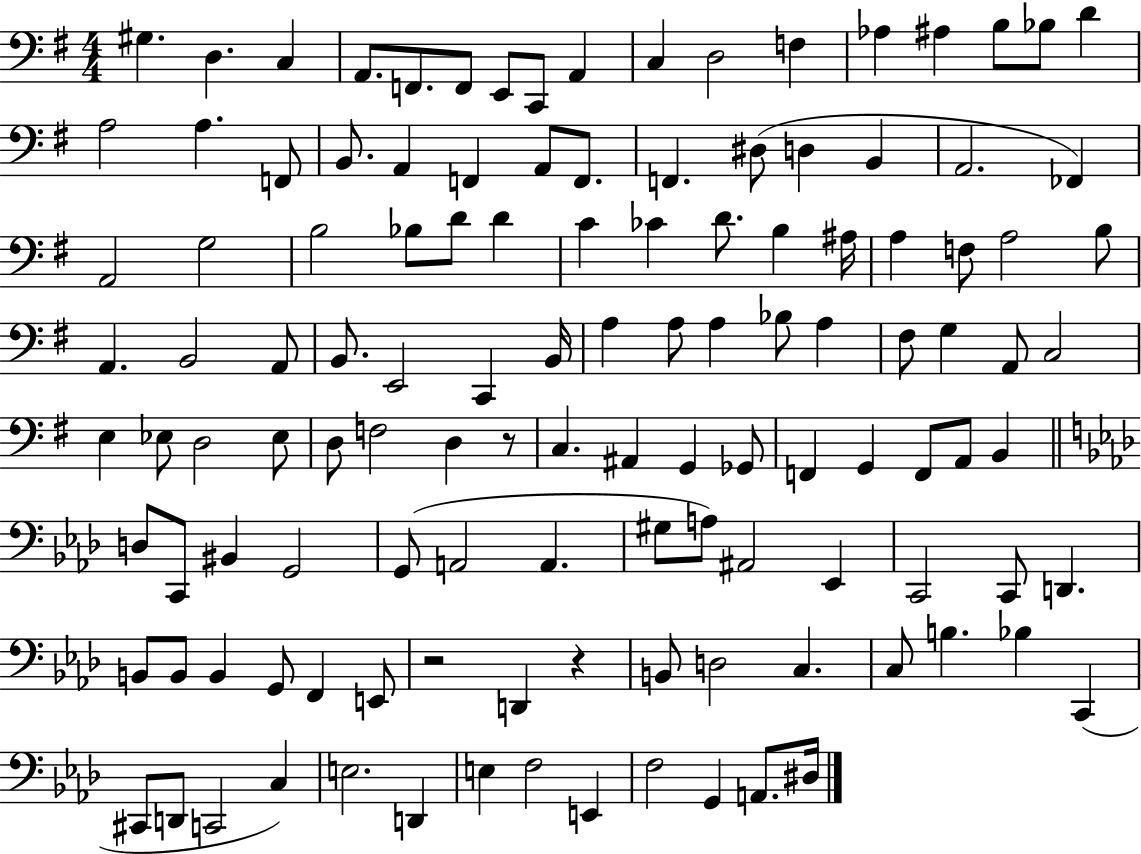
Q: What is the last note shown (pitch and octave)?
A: D#3